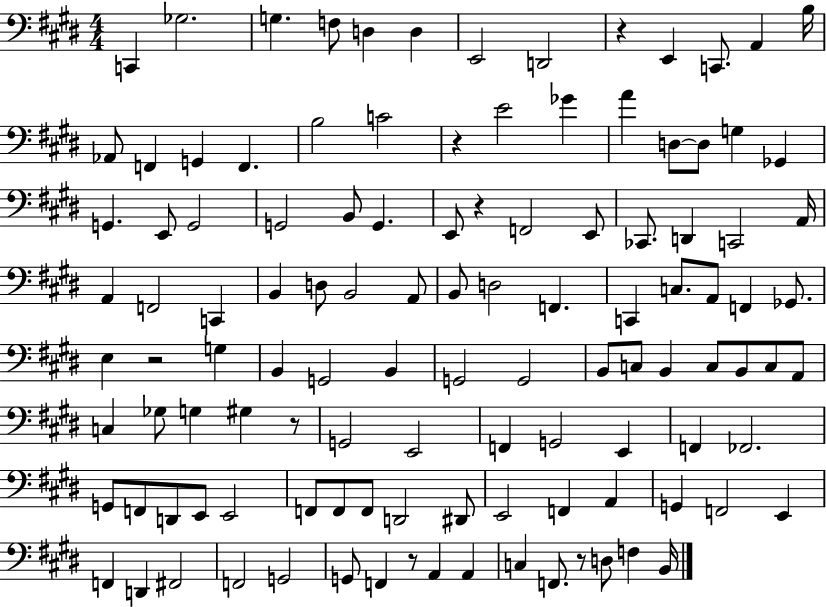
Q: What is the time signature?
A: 4/4